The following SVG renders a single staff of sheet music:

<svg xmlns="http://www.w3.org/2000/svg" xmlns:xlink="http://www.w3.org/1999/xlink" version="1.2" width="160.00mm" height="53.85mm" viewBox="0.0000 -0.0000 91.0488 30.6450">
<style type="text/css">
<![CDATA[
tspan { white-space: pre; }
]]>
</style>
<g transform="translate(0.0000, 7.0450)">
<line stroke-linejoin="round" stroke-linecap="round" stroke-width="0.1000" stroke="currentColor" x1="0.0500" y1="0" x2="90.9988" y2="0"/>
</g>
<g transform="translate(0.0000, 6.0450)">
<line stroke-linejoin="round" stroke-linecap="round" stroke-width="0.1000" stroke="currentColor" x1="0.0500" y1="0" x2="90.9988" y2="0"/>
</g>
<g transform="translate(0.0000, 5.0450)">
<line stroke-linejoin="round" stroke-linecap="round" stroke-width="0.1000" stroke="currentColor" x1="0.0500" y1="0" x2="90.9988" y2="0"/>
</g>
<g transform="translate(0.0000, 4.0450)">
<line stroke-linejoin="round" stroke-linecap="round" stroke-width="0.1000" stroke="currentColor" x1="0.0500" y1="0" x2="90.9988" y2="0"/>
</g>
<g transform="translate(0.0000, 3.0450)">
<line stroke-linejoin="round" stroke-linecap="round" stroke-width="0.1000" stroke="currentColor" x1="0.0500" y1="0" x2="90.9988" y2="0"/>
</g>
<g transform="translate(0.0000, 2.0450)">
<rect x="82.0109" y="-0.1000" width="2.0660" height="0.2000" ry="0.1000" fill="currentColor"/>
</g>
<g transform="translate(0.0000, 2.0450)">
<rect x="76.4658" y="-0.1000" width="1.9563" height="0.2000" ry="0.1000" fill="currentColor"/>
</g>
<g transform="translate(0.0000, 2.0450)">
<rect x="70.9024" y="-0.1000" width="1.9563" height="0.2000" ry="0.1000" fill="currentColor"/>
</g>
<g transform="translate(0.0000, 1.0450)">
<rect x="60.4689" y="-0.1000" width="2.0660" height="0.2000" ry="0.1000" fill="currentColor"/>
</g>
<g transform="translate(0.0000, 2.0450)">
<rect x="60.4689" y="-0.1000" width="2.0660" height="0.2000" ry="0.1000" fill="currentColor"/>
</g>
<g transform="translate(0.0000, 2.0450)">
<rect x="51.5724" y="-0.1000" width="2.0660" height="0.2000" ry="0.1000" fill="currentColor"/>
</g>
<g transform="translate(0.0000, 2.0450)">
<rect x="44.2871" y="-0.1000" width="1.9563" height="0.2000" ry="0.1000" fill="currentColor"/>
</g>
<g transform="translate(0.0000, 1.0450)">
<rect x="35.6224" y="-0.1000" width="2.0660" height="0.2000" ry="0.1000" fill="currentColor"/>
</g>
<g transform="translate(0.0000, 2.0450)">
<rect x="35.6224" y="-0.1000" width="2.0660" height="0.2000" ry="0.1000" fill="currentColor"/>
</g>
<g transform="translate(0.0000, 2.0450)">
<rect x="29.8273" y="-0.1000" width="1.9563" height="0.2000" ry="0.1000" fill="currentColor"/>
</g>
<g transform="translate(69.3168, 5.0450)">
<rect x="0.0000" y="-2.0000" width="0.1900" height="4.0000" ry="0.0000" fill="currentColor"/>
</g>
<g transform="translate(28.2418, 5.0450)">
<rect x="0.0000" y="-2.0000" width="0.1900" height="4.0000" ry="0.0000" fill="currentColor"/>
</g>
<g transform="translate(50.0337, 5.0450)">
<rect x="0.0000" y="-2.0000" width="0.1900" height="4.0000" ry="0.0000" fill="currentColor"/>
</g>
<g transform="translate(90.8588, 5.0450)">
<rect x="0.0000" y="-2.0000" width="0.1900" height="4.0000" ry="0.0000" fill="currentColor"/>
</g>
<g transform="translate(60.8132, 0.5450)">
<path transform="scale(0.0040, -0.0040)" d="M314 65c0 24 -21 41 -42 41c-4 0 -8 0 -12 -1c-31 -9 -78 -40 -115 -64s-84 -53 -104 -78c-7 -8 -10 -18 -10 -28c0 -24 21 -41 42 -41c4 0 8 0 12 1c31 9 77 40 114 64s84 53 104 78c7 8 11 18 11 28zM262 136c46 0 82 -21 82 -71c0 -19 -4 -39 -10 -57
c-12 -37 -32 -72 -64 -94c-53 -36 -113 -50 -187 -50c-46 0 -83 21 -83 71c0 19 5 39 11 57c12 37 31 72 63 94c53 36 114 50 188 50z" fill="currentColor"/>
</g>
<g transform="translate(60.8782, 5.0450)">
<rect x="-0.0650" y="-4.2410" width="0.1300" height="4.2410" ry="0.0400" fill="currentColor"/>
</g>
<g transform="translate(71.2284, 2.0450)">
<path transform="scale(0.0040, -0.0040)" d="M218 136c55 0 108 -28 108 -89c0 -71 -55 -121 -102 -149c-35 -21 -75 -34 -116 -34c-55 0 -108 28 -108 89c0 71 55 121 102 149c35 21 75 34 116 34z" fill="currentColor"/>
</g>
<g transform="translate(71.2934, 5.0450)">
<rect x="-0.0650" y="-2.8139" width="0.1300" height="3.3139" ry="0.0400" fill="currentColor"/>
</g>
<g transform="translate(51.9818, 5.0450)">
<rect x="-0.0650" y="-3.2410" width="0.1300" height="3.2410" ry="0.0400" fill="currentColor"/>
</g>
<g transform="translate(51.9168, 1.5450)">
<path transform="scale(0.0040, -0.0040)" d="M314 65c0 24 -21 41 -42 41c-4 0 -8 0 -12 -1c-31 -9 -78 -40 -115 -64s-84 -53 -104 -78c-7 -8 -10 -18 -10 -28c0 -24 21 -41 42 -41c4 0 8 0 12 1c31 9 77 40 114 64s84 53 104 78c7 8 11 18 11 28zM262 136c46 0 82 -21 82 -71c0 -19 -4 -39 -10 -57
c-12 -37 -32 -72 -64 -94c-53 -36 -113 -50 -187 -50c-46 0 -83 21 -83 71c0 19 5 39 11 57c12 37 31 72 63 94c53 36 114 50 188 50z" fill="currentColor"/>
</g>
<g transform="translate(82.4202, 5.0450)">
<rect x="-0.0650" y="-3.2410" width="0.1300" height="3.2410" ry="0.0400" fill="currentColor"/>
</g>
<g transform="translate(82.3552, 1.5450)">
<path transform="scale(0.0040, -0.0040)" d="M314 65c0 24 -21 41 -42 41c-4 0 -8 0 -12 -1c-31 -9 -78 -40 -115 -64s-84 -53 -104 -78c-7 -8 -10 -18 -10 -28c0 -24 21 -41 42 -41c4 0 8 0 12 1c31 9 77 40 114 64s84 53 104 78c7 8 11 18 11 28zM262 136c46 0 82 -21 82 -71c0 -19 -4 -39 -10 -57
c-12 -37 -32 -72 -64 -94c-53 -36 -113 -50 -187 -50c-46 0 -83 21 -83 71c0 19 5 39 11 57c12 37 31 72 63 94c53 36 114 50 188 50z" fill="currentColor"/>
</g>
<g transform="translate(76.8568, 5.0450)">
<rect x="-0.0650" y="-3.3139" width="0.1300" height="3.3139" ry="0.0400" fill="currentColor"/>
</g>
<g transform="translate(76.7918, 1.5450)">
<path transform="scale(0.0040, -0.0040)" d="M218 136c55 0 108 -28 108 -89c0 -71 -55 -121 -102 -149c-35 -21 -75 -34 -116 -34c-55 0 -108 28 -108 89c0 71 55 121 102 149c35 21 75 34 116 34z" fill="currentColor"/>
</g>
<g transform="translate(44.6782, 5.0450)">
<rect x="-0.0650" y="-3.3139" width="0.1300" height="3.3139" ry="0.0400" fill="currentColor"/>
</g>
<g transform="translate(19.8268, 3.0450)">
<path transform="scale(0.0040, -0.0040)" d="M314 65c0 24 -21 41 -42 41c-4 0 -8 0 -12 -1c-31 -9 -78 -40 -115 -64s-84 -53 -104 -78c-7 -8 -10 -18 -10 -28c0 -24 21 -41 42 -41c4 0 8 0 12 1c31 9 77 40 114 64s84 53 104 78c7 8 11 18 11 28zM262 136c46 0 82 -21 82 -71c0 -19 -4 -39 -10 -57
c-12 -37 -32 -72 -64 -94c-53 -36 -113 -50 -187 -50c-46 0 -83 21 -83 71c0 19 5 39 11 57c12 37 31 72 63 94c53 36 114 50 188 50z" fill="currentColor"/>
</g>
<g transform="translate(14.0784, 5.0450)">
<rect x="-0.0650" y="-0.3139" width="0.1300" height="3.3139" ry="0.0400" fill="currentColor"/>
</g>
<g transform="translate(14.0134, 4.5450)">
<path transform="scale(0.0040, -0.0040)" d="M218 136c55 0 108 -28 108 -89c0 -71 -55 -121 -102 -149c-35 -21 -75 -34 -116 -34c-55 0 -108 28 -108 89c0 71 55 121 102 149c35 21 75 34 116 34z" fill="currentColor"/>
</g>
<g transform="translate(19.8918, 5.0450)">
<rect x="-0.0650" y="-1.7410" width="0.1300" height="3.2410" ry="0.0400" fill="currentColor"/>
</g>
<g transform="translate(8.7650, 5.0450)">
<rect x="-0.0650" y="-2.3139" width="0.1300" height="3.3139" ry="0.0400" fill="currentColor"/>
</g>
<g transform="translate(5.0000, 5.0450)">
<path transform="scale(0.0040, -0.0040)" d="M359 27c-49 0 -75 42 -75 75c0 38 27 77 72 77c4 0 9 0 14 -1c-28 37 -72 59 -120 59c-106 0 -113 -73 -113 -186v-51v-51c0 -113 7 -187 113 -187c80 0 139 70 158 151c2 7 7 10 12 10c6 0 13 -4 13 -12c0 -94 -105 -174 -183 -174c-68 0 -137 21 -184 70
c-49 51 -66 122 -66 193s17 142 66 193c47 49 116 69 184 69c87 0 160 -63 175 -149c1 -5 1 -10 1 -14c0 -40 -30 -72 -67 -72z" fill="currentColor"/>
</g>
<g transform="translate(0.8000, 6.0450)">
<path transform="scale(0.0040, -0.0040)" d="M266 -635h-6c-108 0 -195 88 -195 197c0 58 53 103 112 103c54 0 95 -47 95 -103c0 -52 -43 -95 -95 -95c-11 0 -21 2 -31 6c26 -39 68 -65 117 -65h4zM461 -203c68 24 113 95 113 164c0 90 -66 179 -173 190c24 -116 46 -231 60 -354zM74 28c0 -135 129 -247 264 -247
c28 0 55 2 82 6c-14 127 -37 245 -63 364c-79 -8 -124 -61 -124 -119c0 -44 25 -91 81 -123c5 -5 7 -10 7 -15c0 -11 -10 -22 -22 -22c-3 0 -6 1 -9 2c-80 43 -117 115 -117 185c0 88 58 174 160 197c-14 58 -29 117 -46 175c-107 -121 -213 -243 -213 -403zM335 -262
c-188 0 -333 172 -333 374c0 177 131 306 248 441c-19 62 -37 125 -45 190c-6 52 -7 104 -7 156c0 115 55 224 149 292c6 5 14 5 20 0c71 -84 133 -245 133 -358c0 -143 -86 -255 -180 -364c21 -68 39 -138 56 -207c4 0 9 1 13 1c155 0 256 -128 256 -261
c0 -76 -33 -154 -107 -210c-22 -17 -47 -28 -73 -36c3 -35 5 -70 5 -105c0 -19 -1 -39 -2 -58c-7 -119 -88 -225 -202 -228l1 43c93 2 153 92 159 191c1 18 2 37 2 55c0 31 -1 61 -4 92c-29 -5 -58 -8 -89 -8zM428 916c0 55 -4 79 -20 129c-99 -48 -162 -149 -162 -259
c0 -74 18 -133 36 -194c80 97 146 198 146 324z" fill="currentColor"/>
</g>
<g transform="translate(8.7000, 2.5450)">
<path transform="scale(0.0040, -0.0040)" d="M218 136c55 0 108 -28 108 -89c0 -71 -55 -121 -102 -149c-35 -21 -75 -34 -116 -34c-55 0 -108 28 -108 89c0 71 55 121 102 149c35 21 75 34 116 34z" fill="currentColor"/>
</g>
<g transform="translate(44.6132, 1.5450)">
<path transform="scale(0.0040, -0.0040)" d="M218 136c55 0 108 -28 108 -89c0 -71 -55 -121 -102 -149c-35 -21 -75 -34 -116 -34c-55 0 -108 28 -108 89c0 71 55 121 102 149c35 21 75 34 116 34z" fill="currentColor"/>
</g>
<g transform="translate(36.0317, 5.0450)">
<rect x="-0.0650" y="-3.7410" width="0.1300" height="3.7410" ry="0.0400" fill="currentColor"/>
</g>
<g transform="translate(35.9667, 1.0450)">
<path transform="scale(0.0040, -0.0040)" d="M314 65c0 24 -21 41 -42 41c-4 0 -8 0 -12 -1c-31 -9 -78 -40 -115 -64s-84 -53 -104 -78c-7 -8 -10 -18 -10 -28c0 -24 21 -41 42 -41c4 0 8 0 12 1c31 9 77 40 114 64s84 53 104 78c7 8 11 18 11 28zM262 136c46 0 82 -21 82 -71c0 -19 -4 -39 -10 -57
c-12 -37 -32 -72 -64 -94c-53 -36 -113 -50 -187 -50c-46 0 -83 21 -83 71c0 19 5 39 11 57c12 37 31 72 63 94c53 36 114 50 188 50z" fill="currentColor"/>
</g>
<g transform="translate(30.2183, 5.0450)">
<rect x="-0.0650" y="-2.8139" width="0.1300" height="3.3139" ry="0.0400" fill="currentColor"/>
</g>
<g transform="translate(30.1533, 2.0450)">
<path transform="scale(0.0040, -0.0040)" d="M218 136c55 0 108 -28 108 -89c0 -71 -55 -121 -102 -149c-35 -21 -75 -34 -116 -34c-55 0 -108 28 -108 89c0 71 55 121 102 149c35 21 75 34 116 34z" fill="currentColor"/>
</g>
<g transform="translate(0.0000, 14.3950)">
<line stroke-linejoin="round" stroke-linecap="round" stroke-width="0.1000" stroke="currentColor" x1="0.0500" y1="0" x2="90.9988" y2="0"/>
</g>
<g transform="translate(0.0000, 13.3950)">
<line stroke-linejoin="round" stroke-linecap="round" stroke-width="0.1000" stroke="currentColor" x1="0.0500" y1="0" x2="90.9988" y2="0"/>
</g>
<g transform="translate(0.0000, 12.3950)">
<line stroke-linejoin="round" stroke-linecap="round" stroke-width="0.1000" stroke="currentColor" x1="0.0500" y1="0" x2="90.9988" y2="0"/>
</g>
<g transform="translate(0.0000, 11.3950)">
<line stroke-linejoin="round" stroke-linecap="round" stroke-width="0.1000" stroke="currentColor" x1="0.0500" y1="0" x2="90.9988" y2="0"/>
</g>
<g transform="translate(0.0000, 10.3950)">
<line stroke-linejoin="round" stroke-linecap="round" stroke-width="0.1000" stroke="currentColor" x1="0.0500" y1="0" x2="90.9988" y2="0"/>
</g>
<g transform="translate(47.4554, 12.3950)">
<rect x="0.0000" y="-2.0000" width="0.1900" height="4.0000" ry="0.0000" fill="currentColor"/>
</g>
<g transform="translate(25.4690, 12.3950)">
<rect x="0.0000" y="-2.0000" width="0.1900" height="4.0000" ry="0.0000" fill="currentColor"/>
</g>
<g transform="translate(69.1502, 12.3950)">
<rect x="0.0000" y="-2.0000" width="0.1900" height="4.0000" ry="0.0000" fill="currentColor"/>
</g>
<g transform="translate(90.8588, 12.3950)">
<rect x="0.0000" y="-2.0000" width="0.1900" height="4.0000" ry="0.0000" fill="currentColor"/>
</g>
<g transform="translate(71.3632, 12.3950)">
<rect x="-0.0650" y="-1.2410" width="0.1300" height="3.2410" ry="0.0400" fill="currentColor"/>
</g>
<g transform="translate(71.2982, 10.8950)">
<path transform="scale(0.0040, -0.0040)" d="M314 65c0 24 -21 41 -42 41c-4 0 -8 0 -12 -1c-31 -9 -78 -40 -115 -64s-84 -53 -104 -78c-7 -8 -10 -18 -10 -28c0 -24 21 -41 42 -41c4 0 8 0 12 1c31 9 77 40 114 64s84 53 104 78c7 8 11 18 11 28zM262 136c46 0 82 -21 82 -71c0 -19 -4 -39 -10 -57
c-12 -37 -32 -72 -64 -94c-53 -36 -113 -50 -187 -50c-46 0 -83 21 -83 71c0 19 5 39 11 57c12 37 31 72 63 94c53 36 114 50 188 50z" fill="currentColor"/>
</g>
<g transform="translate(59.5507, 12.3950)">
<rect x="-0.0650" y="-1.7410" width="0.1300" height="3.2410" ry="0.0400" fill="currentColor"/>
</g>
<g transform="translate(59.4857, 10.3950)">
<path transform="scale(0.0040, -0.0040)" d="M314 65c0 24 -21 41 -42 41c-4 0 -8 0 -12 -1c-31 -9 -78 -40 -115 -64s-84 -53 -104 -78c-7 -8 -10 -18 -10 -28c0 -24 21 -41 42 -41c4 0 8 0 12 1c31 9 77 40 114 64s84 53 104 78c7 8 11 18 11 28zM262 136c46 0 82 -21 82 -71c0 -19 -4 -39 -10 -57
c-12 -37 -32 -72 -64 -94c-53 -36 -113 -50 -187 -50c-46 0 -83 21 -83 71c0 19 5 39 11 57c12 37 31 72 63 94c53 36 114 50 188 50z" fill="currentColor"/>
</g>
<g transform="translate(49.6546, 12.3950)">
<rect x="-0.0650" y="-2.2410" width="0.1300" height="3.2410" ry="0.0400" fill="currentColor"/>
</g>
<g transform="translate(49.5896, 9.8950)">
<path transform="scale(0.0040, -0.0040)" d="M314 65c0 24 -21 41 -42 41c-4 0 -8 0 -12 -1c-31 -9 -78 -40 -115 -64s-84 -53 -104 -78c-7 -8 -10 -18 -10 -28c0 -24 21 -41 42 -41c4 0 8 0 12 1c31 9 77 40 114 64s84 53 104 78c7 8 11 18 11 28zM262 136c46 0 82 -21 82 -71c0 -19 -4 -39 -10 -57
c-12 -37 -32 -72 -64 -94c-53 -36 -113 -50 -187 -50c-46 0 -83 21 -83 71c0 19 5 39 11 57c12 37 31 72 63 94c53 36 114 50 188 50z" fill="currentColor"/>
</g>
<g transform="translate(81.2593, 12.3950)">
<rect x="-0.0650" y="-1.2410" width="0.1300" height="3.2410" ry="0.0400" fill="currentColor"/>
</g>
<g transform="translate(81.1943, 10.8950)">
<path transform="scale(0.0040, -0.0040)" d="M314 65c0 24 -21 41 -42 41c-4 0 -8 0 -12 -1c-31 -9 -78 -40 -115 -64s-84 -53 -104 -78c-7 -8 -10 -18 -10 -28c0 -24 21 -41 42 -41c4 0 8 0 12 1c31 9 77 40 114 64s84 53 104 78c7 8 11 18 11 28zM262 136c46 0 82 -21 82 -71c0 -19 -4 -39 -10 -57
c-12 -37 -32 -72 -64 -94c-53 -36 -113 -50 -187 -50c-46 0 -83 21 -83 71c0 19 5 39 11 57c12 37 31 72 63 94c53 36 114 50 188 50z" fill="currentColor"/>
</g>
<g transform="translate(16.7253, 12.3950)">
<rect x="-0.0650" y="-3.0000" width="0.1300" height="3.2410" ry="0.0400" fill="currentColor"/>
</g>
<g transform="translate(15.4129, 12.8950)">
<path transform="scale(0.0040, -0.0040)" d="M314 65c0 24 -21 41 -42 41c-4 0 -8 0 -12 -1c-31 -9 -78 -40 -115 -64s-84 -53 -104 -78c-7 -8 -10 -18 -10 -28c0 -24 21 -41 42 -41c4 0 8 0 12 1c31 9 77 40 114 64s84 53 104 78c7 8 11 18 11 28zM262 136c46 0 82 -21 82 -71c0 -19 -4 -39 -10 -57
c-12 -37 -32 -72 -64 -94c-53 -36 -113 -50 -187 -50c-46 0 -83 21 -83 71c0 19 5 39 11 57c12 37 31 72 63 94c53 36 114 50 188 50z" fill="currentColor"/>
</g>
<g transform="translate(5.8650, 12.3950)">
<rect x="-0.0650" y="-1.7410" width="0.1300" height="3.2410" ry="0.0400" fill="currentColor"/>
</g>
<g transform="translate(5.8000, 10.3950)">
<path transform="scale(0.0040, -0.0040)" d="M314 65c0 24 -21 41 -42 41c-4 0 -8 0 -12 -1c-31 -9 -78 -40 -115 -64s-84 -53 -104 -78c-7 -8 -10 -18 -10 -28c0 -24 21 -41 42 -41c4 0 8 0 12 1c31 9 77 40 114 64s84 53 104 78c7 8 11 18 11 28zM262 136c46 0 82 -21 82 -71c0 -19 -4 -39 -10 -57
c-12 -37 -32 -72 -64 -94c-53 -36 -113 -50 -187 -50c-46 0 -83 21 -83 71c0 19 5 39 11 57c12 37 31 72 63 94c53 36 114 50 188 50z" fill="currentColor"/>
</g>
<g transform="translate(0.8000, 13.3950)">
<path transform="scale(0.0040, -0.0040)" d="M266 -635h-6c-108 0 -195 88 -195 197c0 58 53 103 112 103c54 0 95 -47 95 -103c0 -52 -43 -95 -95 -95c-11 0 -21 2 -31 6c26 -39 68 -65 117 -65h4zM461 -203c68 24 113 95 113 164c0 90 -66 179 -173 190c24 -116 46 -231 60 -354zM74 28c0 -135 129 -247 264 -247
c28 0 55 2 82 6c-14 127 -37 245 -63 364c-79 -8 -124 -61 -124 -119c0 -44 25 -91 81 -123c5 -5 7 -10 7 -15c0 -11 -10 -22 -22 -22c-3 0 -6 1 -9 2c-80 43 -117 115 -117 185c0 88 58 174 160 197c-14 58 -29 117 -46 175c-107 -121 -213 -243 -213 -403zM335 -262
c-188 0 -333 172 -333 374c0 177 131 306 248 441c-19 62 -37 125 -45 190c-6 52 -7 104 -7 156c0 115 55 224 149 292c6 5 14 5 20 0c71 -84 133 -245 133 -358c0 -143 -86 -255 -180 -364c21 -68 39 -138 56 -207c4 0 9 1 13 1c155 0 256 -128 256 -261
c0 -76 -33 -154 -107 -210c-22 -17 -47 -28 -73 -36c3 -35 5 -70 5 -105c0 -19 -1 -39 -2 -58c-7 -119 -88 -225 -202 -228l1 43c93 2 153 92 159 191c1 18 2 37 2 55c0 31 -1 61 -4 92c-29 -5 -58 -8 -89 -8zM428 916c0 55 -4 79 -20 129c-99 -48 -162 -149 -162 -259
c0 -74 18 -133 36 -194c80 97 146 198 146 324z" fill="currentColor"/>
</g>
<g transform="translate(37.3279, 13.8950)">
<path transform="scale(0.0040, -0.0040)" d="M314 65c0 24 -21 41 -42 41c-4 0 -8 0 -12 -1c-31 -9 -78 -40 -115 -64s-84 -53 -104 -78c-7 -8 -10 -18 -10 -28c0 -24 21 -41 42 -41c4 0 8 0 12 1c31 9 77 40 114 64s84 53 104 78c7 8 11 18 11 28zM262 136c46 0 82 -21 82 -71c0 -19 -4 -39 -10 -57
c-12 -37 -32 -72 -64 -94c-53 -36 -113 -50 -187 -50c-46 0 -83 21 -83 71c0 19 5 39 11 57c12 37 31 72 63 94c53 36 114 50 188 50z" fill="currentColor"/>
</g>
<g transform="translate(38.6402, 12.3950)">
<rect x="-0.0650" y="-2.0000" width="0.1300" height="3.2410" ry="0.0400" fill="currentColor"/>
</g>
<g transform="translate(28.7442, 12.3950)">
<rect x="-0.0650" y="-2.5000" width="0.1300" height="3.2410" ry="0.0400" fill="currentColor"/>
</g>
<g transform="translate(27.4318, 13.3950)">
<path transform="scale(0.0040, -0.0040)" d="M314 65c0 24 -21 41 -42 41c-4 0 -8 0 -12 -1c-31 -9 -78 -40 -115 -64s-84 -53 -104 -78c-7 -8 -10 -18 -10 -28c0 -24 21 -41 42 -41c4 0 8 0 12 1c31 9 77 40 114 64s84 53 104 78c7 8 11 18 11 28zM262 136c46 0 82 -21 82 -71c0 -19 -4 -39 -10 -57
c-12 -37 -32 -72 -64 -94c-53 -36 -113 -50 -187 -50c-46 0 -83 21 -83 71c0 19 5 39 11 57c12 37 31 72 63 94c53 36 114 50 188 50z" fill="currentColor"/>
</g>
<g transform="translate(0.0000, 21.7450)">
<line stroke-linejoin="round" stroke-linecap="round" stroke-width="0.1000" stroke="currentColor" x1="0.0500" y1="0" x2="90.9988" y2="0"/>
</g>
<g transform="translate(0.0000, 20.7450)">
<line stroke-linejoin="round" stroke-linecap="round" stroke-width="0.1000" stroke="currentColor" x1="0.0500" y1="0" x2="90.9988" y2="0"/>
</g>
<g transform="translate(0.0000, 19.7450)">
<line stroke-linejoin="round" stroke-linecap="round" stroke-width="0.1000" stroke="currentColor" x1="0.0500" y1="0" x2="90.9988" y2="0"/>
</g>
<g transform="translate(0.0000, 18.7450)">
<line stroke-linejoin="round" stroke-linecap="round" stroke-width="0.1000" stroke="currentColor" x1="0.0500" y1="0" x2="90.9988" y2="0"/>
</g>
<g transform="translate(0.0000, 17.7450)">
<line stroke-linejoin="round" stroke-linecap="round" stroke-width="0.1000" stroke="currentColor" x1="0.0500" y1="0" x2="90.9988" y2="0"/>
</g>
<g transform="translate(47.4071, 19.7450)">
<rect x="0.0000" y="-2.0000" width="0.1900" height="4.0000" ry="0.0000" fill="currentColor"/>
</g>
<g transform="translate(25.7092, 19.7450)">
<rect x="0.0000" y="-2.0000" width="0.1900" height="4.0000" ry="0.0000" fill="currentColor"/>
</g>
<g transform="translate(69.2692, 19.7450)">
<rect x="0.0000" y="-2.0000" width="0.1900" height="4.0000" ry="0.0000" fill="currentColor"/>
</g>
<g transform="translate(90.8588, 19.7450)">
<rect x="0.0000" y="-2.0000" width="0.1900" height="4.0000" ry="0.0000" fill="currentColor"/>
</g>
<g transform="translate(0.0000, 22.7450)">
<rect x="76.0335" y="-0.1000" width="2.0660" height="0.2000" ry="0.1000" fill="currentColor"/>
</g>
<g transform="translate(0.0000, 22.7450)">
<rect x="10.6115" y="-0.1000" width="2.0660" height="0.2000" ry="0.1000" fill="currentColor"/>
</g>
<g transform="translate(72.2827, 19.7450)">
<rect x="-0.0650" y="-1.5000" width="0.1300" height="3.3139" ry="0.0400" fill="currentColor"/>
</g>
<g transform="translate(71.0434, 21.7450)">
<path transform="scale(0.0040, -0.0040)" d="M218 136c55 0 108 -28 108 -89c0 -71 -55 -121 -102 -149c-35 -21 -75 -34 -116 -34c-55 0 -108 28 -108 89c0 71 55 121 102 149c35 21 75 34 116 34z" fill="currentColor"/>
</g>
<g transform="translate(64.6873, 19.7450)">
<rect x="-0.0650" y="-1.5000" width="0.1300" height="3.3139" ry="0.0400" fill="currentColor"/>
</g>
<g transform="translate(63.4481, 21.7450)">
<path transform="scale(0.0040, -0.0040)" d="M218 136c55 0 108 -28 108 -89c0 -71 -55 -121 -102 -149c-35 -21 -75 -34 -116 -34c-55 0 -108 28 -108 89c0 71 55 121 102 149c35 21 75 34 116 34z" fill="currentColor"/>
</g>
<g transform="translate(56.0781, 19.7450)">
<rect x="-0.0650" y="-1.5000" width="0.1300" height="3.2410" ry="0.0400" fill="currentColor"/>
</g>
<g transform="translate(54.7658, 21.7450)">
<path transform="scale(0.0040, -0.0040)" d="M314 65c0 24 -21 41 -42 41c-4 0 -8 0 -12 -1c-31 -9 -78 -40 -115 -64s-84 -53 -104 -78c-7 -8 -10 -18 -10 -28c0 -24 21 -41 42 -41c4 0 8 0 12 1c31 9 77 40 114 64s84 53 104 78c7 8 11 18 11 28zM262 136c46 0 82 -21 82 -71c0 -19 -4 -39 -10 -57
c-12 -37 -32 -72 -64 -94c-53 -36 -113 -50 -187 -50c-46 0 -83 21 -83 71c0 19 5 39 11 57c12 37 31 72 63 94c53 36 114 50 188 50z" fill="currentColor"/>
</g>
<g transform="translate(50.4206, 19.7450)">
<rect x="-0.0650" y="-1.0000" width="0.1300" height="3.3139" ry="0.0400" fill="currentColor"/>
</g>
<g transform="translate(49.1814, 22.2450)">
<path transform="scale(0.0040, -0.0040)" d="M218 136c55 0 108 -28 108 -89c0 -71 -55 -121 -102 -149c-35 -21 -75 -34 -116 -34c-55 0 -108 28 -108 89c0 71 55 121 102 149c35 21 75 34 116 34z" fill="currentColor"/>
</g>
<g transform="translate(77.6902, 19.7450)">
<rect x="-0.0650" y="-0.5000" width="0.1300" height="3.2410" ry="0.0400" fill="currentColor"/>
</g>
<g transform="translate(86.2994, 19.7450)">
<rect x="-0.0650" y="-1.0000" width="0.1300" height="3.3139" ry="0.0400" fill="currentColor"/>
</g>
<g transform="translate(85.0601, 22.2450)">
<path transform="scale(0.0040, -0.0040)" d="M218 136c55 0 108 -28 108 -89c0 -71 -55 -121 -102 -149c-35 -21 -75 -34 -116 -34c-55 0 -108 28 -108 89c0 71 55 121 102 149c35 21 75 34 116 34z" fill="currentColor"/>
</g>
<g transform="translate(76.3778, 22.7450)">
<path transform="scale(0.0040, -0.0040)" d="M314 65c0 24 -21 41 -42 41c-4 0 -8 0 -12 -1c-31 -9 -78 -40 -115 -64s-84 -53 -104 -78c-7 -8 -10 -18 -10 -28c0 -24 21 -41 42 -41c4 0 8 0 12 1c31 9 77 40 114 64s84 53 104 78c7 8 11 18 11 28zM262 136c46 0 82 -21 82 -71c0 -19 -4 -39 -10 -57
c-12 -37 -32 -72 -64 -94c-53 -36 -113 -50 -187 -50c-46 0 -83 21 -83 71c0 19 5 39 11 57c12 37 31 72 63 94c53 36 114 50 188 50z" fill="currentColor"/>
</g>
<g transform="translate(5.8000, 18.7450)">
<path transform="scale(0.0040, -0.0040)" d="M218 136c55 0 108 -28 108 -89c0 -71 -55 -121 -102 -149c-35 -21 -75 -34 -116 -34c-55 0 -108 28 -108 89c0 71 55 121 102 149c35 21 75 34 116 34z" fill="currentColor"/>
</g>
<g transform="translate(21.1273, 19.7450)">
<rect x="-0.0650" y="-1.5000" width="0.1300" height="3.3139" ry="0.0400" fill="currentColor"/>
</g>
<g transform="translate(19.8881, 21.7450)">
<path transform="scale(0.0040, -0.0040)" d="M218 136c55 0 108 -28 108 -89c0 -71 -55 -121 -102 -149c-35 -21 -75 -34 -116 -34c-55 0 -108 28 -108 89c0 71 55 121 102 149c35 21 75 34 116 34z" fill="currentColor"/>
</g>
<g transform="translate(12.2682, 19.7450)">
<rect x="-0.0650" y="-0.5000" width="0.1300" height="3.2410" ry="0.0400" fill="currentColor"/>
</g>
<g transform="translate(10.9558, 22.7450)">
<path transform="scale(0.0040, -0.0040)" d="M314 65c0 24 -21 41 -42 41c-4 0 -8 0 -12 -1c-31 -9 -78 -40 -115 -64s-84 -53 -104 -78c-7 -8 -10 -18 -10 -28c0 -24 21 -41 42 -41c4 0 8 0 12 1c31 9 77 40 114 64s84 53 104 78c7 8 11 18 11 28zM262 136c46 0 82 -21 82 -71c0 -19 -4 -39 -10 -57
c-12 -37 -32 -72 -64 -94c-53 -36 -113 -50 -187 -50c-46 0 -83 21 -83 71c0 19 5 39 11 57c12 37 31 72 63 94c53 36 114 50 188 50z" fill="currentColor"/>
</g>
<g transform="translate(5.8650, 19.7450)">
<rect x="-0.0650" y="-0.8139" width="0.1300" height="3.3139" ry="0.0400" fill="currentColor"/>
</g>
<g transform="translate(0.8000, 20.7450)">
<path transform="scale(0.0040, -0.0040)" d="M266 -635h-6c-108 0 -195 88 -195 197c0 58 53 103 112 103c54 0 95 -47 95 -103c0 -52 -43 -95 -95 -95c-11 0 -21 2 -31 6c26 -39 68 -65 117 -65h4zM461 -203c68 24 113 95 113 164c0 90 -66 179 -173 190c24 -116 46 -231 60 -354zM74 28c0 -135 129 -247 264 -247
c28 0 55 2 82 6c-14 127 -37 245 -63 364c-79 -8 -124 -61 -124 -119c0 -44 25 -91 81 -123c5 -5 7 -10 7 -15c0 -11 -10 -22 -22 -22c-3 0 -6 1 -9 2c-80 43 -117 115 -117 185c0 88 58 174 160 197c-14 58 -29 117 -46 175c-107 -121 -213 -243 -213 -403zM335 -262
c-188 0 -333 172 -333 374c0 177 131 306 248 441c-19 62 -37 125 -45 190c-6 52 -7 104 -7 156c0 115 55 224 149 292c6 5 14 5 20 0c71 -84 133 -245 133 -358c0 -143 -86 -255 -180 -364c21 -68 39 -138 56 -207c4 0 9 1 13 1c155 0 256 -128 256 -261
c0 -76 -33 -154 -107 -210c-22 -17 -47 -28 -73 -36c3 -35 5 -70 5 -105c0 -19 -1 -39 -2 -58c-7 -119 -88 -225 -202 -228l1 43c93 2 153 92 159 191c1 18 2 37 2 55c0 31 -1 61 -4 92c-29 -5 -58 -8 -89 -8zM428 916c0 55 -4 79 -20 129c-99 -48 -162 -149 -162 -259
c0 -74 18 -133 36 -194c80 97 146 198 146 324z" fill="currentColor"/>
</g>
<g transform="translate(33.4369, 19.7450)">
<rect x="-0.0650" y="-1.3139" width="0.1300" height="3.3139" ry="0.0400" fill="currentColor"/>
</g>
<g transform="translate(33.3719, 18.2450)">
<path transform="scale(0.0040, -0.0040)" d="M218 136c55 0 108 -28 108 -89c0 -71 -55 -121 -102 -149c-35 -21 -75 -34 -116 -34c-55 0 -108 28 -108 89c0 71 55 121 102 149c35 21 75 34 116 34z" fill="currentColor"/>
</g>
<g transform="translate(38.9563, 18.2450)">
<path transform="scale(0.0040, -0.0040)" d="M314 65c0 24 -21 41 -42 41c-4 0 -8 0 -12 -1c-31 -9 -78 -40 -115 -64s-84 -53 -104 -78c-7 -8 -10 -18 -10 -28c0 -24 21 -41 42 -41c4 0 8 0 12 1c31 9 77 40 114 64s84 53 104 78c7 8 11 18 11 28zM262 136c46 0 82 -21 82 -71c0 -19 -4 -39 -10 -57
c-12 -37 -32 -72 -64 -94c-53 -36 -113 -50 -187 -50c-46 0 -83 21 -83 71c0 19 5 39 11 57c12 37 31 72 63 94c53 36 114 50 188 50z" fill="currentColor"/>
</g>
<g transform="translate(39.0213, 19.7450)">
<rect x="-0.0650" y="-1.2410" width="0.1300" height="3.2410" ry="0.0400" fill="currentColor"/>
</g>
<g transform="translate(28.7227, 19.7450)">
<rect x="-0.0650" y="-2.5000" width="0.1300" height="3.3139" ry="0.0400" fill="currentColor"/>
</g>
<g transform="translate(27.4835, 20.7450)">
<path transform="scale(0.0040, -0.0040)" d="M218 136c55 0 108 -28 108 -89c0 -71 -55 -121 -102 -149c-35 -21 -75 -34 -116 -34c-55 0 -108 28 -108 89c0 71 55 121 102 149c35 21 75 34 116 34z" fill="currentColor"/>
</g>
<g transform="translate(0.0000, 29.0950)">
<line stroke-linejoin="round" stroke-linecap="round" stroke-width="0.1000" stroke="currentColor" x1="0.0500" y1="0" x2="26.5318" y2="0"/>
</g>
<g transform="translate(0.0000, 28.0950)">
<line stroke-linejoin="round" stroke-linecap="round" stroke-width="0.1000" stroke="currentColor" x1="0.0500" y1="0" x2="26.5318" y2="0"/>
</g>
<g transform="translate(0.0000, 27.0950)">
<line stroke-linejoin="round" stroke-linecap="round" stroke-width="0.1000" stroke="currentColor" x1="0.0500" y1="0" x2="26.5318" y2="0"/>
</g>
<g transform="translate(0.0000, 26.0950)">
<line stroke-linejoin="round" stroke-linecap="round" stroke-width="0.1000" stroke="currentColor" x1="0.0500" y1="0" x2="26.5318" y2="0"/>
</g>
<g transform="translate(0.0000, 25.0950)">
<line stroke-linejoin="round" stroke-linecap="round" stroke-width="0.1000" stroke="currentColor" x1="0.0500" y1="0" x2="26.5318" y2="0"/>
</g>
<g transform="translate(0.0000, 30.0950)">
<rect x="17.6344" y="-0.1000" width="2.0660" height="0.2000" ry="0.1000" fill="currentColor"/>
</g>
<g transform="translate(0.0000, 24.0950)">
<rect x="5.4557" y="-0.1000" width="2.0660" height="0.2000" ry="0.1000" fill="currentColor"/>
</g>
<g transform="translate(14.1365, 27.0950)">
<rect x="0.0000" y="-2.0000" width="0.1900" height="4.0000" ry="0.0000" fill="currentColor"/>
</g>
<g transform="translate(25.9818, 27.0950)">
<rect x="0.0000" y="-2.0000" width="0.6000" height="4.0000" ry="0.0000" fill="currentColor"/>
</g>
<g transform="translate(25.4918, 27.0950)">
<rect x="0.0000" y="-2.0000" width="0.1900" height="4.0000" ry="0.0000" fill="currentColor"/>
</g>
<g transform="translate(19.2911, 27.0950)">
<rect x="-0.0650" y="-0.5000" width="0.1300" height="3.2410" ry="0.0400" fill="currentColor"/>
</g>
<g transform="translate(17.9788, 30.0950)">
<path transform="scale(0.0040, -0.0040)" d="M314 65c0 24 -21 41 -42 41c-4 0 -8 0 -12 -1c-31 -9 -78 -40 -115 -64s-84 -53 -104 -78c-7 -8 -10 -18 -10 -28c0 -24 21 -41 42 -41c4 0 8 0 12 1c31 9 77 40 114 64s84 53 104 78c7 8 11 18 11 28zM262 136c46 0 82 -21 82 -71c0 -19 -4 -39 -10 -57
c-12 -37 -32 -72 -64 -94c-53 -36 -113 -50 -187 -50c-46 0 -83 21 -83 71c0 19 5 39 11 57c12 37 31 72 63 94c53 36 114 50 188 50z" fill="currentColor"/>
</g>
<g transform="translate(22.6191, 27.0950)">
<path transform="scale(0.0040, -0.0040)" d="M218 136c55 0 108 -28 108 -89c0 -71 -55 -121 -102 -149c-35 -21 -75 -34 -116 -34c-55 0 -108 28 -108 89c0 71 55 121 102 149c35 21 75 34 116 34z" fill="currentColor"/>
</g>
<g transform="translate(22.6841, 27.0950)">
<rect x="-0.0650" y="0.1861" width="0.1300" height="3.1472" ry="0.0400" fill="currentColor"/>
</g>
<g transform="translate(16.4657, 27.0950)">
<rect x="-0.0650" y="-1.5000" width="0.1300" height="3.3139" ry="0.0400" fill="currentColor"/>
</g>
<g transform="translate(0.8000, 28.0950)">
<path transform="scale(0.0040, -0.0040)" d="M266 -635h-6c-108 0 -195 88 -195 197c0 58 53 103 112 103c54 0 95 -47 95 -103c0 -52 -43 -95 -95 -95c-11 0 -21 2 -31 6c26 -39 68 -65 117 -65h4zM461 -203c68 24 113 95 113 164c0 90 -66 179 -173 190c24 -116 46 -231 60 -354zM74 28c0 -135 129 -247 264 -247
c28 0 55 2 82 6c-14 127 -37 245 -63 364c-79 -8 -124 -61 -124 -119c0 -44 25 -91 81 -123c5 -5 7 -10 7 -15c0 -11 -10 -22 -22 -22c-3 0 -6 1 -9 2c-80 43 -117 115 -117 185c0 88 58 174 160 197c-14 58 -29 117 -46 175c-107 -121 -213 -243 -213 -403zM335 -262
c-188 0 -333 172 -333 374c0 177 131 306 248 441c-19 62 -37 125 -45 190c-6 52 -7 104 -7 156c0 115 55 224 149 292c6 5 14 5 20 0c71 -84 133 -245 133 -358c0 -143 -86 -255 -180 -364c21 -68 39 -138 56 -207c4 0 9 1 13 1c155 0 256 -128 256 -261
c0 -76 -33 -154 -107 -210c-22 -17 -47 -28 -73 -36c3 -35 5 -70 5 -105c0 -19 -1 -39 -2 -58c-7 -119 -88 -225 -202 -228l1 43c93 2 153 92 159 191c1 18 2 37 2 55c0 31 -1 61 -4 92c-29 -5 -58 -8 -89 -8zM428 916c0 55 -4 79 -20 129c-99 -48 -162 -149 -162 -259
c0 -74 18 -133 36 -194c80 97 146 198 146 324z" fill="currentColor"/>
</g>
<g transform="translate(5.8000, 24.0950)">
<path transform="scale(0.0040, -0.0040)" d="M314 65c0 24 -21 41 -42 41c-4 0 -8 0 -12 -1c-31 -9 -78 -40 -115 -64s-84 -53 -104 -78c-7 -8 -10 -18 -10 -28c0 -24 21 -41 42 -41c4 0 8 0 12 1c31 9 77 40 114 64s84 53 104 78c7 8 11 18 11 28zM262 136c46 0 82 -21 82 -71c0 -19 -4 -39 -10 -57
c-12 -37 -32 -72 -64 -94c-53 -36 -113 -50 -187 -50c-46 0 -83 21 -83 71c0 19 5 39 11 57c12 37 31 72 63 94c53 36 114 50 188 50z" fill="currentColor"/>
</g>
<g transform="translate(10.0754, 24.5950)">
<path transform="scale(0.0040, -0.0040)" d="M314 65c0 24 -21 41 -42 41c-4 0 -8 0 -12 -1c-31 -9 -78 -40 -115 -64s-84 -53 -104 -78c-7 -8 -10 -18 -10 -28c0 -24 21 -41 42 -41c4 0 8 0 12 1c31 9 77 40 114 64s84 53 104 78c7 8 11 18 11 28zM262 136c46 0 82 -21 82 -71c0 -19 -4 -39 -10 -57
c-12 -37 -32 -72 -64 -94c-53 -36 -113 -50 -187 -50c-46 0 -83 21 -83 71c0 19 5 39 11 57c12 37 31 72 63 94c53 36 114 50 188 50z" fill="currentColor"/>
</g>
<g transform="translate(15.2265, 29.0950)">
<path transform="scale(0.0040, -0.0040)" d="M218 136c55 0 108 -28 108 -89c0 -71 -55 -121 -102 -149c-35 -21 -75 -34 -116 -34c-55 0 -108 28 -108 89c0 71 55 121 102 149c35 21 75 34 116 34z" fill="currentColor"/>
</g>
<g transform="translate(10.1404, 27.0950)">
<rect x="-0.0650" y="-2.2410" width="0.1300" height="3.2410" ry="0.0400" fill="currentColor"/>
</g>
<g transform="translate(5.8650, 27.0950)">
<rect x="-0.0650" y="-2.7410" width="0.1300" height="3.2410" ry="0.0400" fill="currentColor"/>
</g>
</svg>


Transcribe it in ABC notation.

X:1
T:
M:C
L:1/8
K:C
g2 c2 f4 | a2 c'4 b2 | b4 d'4 | a2 b2 b4 |
f4 A4 | G4 F4 | g4 f4 | e4 e4 |
d2 C4 E2 | G2 e2 e4 | D2 E4 E2 | E2 C4 D2 |
a4 g4 | E2 C4 B2 |]